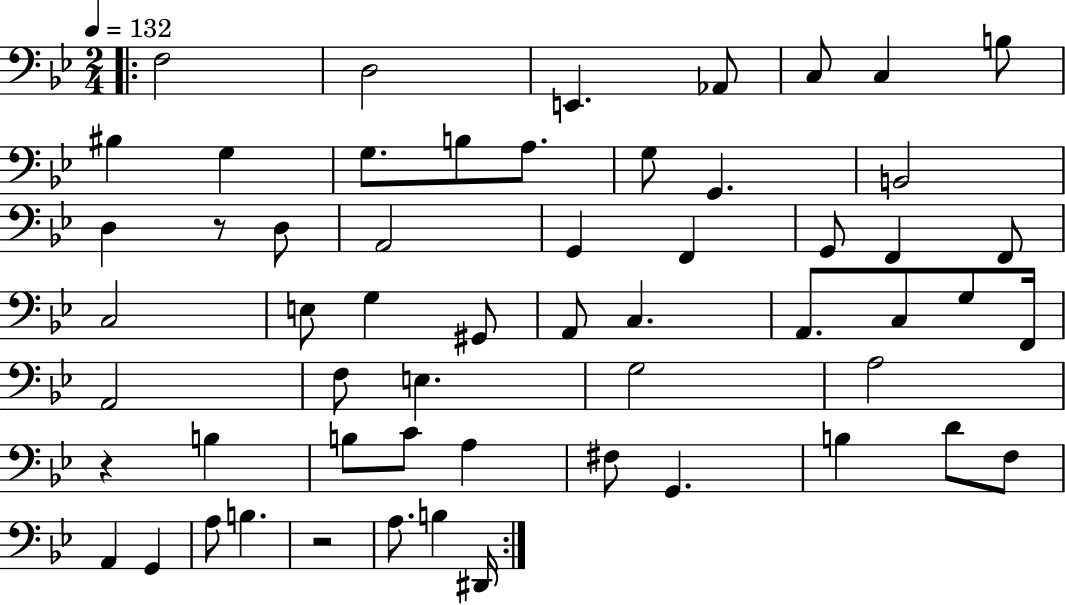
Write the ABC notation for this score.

X:1
T:
M:2/4
L:1/8
Q:1/4=132
K:Bb clef=bass
|: F,4 | D,4 | =E,,3 _A,, | C, C,2 =B, |
^B,2 G,2 | G,3/2 =B, A,3/2 | G, G,,3 | =B,,4 |
D,2 z D, | A,,4 | G,,2 F,,2 | G,, F,,2 F,, |
C,4 | =E, G,2 ^G,, | A,, C,3 | A,,3/2 C, G, F,,/2 |
A,,4 | F, =E,3 | G,4 | A,4 |
z2 =B,2 | =B, C A,2 | ^F, G,,3 | =B,2 D F, |
A,,2 G,,2 | A, =B,3 | z4 | A,3/2 =B,2 ^D,,/2 :|